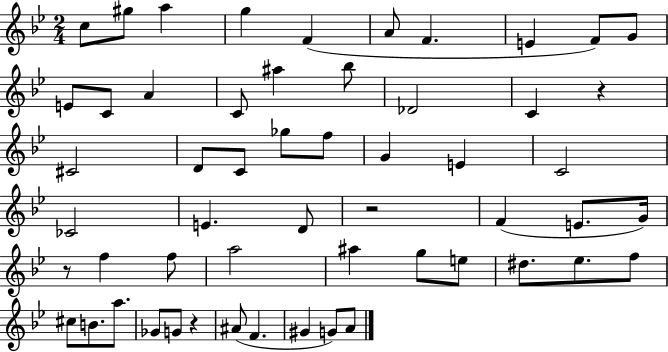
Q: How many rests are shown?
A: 4